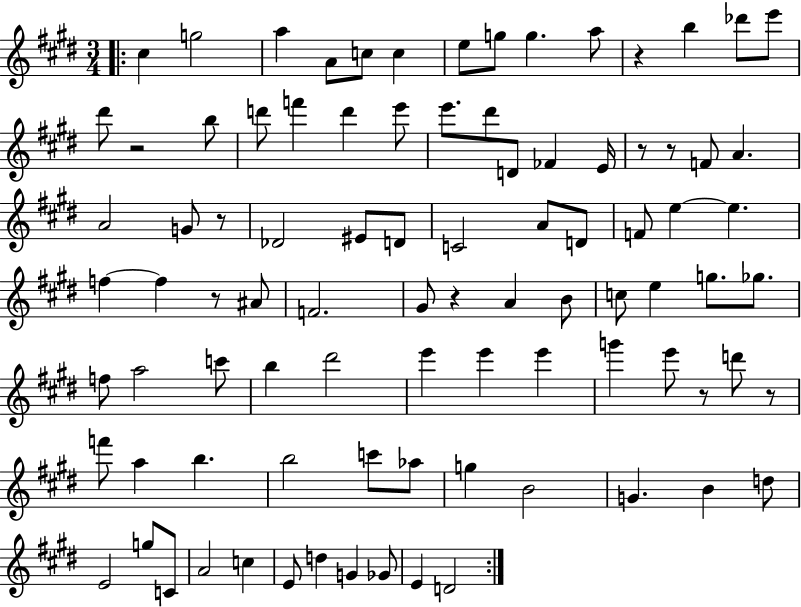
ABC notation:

X:1
T:
M:3/4
L:1/8
K:E
|: c2 =g4 | a2 A =c =c2 | e =g =g3 a | z2 b2 _d' e' |
d' z4 b | =d' =f'2 =d'2 e' | e'3/2 d' =D _F2 E/2 | z z =F A3 |
A4 =G z | _D4 ^E =D | =C4 A =D | =F e2- e3 |
=f2- =f2 z ^A | =F6 | G z2 A2 B | =c e2 =g3/2 _g3/2 |
=f a4 =c' | b2 d'4 | e'2 e'2 e'2 | =g'2 e' z =d' z |
=f' a2 b3 | b4 =c' _a | =g2 B4 | =G3 B2 =d |
E4 =g =C | A4 =c2 | E =d2 =G2 _G | E2 =D4 :|